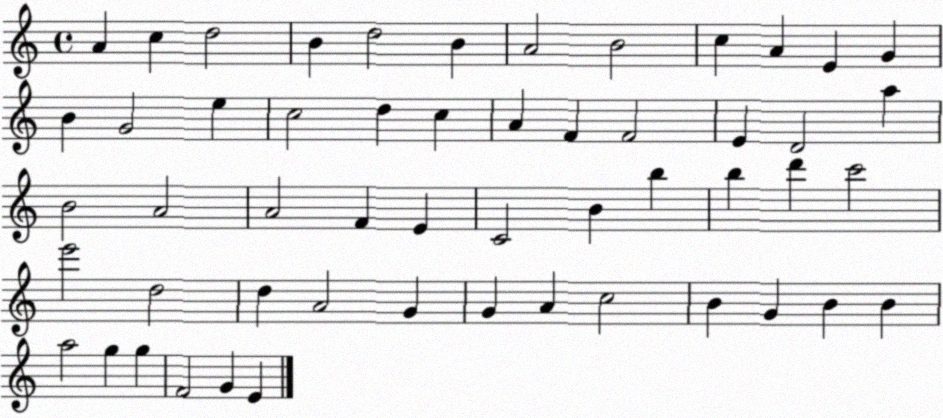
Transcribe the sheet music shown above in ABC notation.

X:1
T:
M:C
L:1/8
K:C
A2 c2 d4 | B2 d4 B2 | A4 B4 | c2 A2 E2 G2 |
B2 G4 e2 | c4 d2 c2 | A2 F2 F4 | E2 D4 a2 |
B4 A4 | A4 F2 E2 | C4 B2 b2 | b2 d'2 c'4 |
e'4 d4 | d2 A4 G2 | G2 A2 c4 | B2 G2 B2 B2 |
a4 g2 g2 | F4 G2 E2 |]